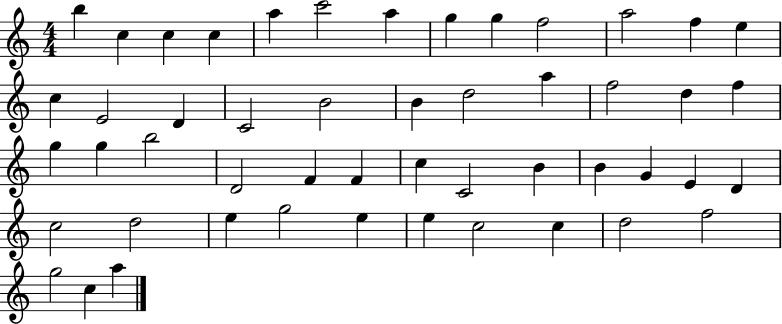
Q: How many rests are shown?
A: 0